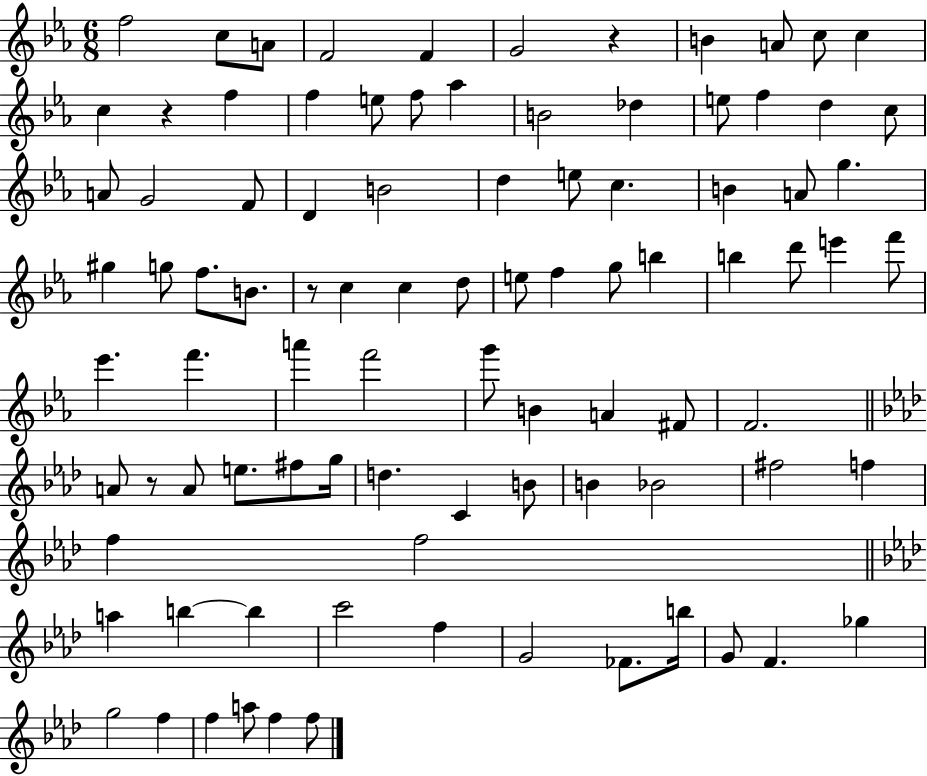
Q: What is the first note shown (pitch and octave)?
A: F5